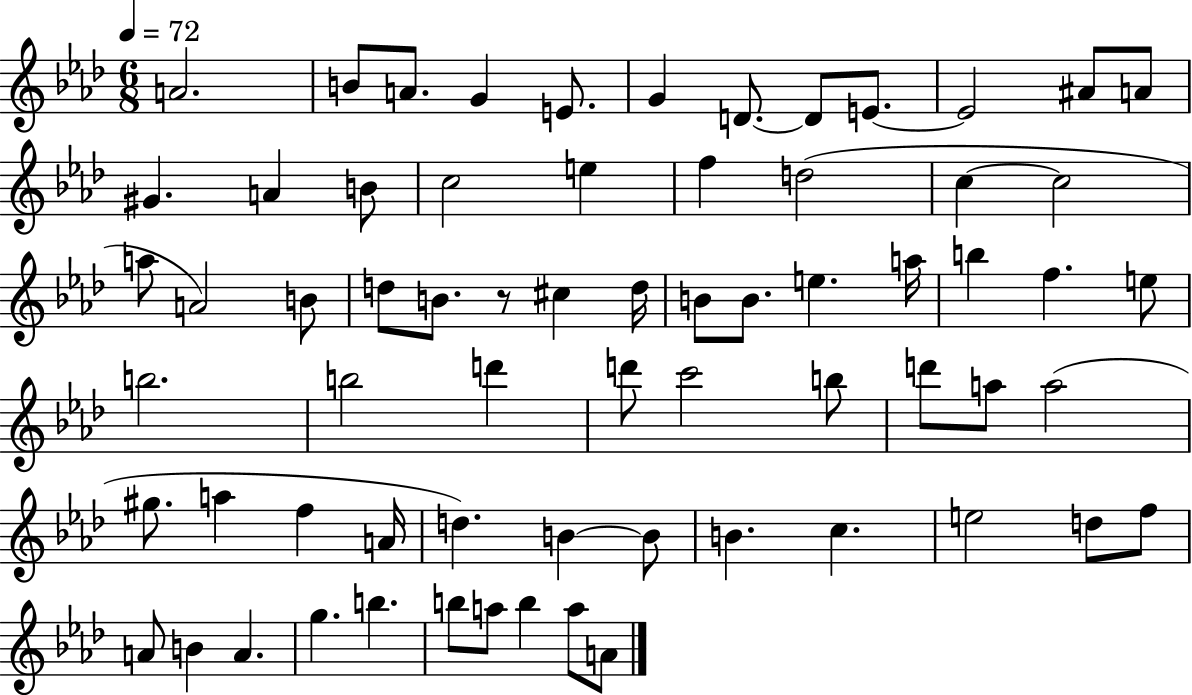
X:1
T:
M:6/8
L:1/8
Q:1/4=72
K:Ab
=A6 | =B =A3/2 G2 =E3/2 | G2 =D3/2- =D =E3/2- | =E4 ^A =A |
^G3 =A2 =B | c4 =e2 | f2 (=d4 | c2- c4 |
=a =A4) =B | =d =B3/2 z ^c2 =d/2 | =B =B3/2 =e3 =a/2 | =b2 f3 =e |
=b6 | =b4 =d'2 | =d' c'4 =b | =d' =a (=a4 |
^g3/2 =a2 f2 =A/2 | =d3) =B2- =B | =B3 c3 | =e4 =d f |
=A =B2 =A3 | g3 =b3 | =b =a =b2 =a =A |]